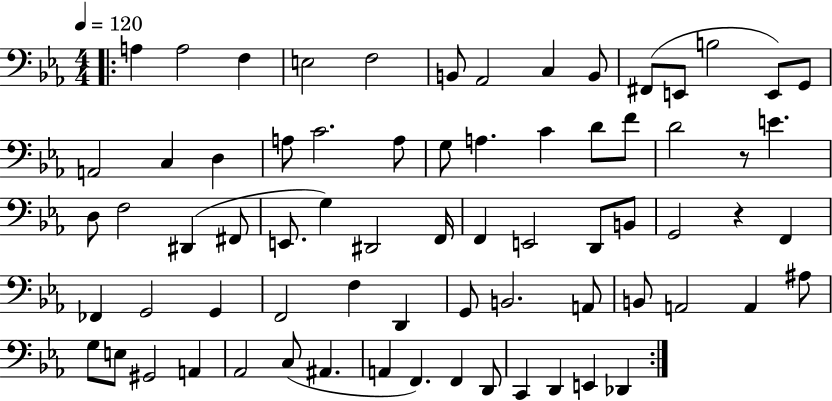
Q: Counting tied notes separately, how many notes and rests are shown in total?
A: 71